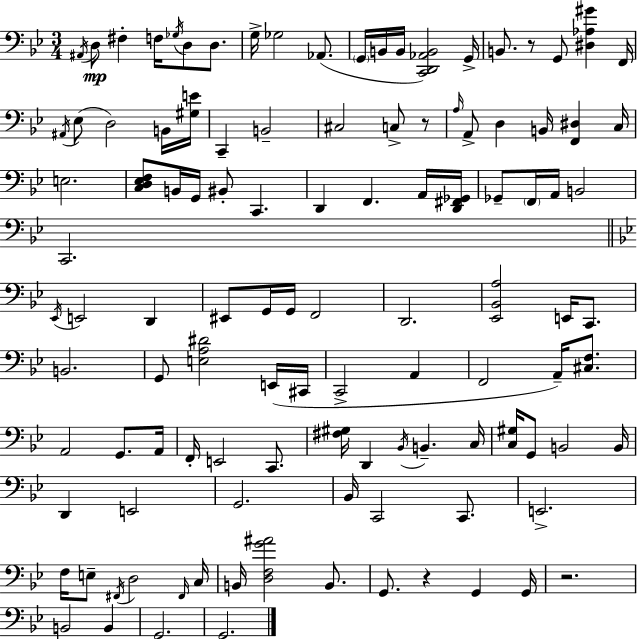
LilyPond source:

{
  \clef bass
  \numericTimeSignature
  \time 3/4
  \key g \minor
  \acciaccatura { ais,16 }\mp d8 fis4-. f16 \acciaccatura { ges16 } d8 d8. | g16-> ges2 aes,8.( | \parenthesize g,16 b,16 b,16 <c, d, aes, b,>2) g,16-> | b,8. r8 g,8 <dis aes gis'>4 f,16 | \break \acciaccatura { ais,16 }( ees8 d2) b,16 <gis e'>16 | c,4-- b,2-- | cis2 c8-> r8 | \grace { a16 } a,8-> d4 b,16 <f, dis>4 c16 | \break e2. | <c d ees f>8 b,16 g,16 bis,8-. c,4. | d,4 f,4. a,16 <d, fis, ges,>16 | ges,8-- \parenthesize f,16 a,16 b,2 | \break c,2. | \bar "||" \break \key bes \major \acciaccatura { ees,16 } e,2 d,4 | eis,8 g,16 g,16 f,2 | d,2. | <ees, bes, a>2 e,16 c,8. | \break b,2. | g,8 <e a dis'>2 e,16( cis,16 | c,2-> a,4 | f,2 a,16--) <cis f>8. | \break a,2 g,8. a,16 | f,16-. e,2 c,8. | <fis gis>16 d,4 \acciaccatura { bes,16 } b,4.-- c16 | <c gis>16 g,8 b,2 b,16 | \break d,4 e,2 | g,2. | bes,16 c,2 c,8. | e,2.-> | \break f16 e8-- \acciaccatura { fis,16 } d2 \grace { fis,16 } c16 | b,16 <d f g' ais'>2 b,8. | g,8. r4 g,4 g,16 | r2. | \break b,2 b,4 | g,2. | g,2. | \bar "|."
}